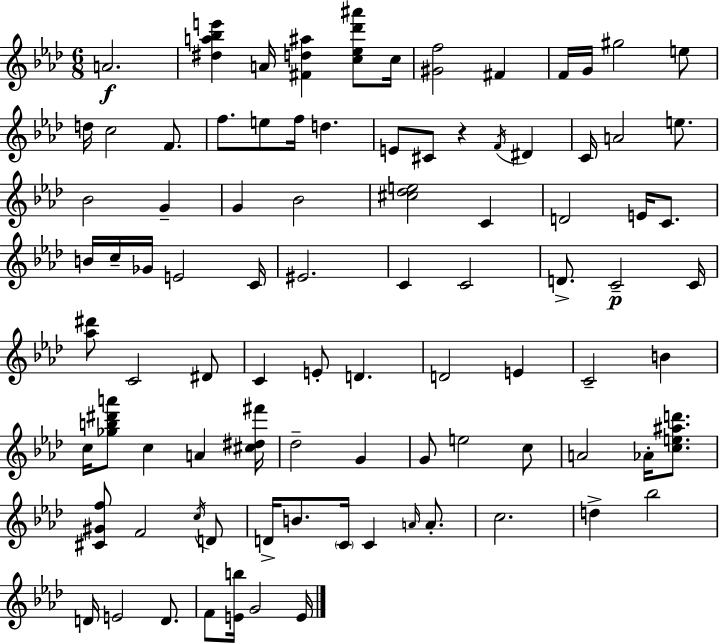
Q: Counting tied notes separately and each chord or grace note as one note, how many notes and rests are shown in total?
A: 90